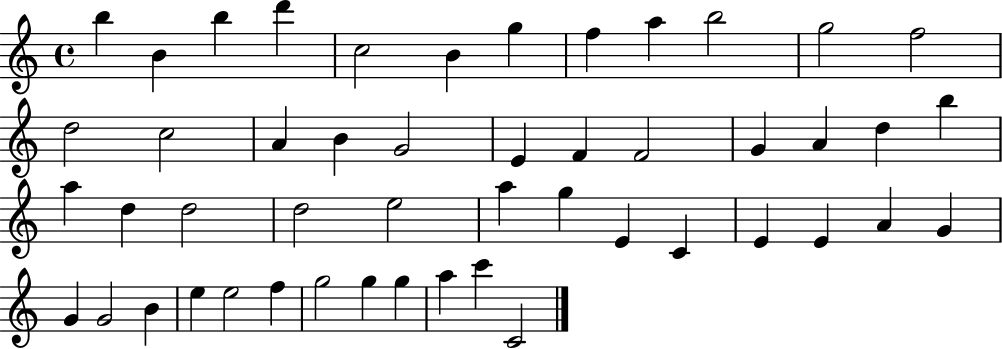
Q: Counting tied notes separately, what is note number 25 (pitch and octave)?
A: A5